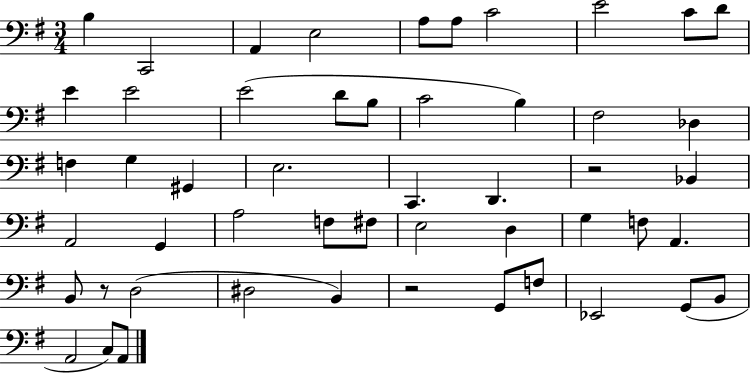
X:1
T:
M:3/4
L:1/8
K:G clef=bass
B,2 C,,4 | A,,2 E,4 | A, A, C4 | E4 C D |
E2 E4 | (E4 D B, | C4 B,2) | F,4 _D,2 |
=F,2 G,2 ^G,,2 | E,6 | C,,3 D,,3 | z4 _B,,2 |
A,,4 G,,2 | A,4 =F, ^F, | E,4 D,2 | G,2 =F, A,,3 |
B,, z (D,4 | ^D,4 B,,2) | z4 G,, =F, | _E,,4 (G,, B,, |
A,,4 C,) A,, |]